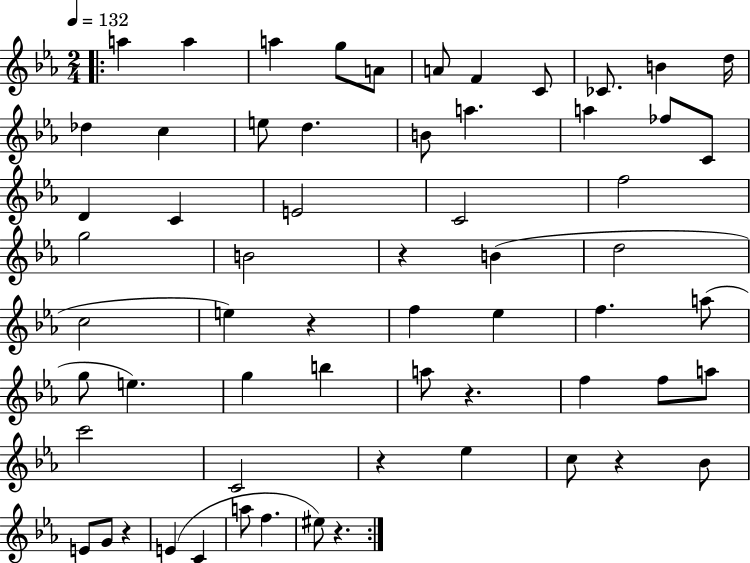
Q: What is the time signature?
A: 2/4